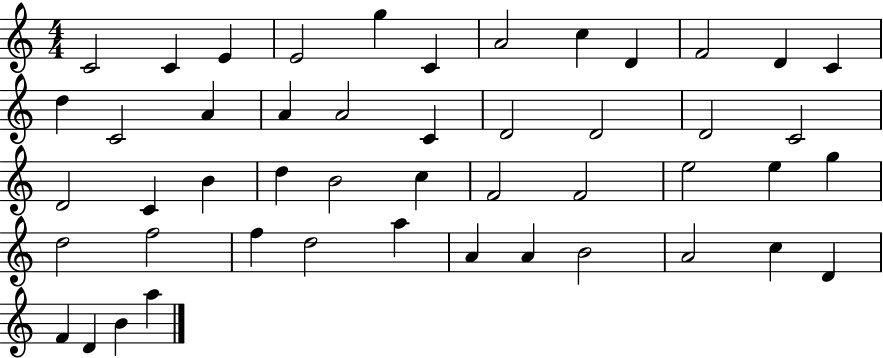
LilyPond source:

{
  \clef treble
  \numericTimeSignature
  \time 4/4
  \key c \major
  c'2 c'4 e'4 | e'2 g''4 c'4 | a'2 c''4 d'4 | f'2 d'4 c'4 | \break d''4 c'2 a'4 | a'4 a'2 c'4 | d'2 d'2 | d'2 c'2 | \break d'2 c'4 b'4 | d''4 b'2 c''4 | f'2 f'2 | e''2 e''4 g''4 | \break d''2 f''2 | f''4 d''2 a''4 | a'4 a'4 b'2 | a'2 c''4 d'4 | \break f'4 d'4 b'4 a''4 | \bar "|."
}